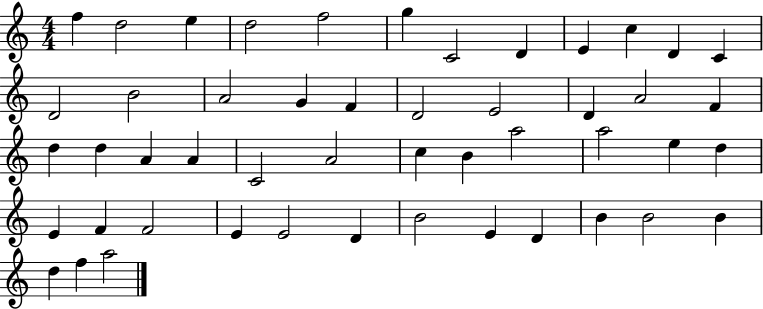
{
  \clef treble
  \numericTimeSignature
  \time 4/4
  \key c \major
  f''4 d''2 e''4 | d''2 f''2 | g''4 c'2 d'4 | e'4 c''4 d'4 c'4 | \break d'2 b'2 | a'2 g'4 f'4 | d'2 e'2 | d'4 a'2 f'4 | \break d''4 d''4 a'4 a'4 | c'2 a'2 | c''4 b'4 a''2 | a''2 e''4 d''4 | \break e'4 f'4 f'2 | e'4 e'2 d'4 | b'2 e'4 d'4 | b'4 b'2 b'4 | \break d''4 f''4 a''2 | \bar "|."
}